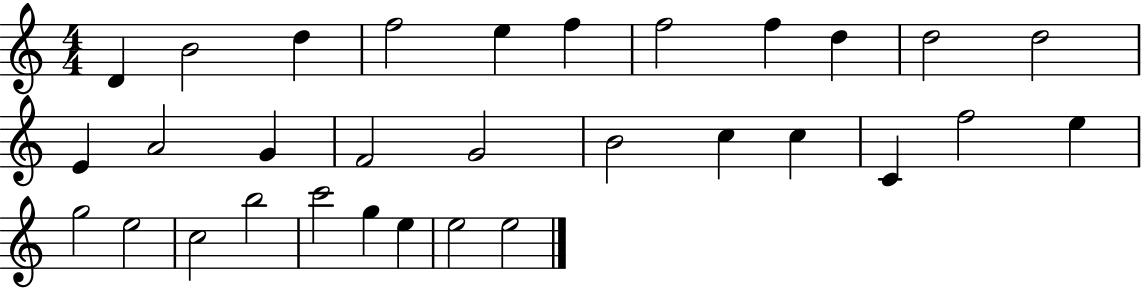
D4/q B4/h D5/q F5/h E5/q F5/q F5/h F5/q D5/q D5/h D5/h E4/q A4/h G4/q F4/h G4/h B4/h C5/q C5/q C4/q F5/h E5/q G5/h E5/h C5/h B5/h C6/h G5/q E5/q E5/h E5/h